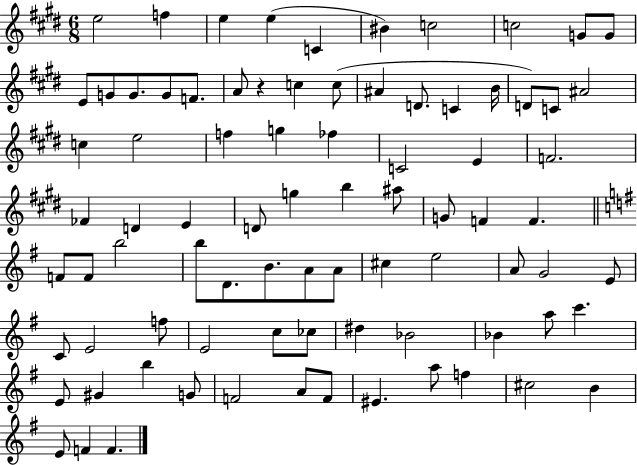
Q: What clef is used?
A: treble